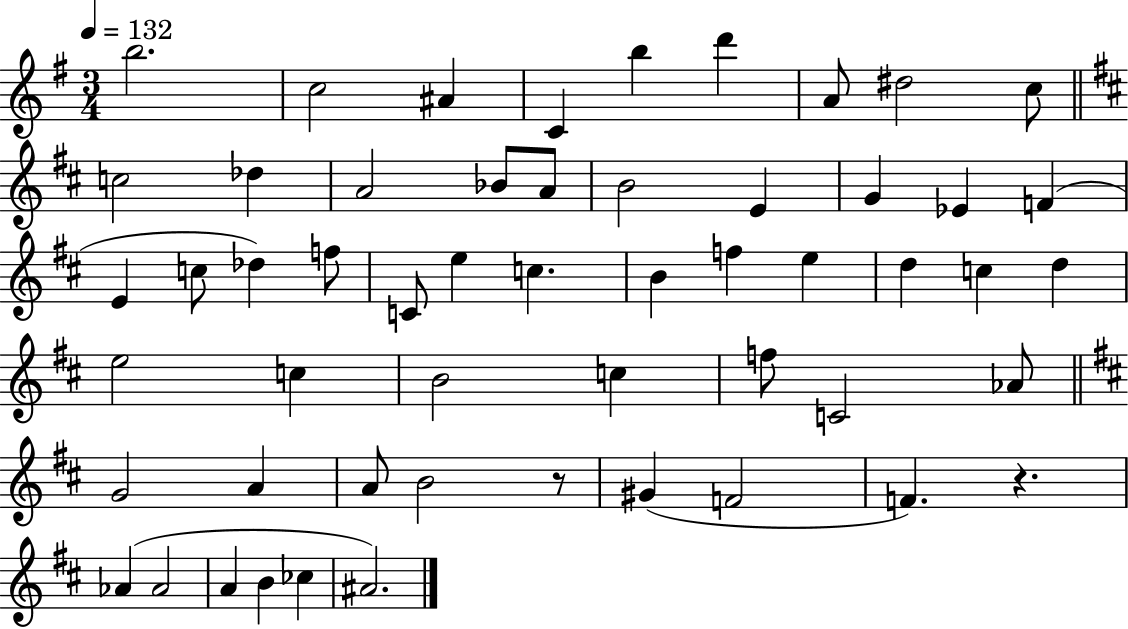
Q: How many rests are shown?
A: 2